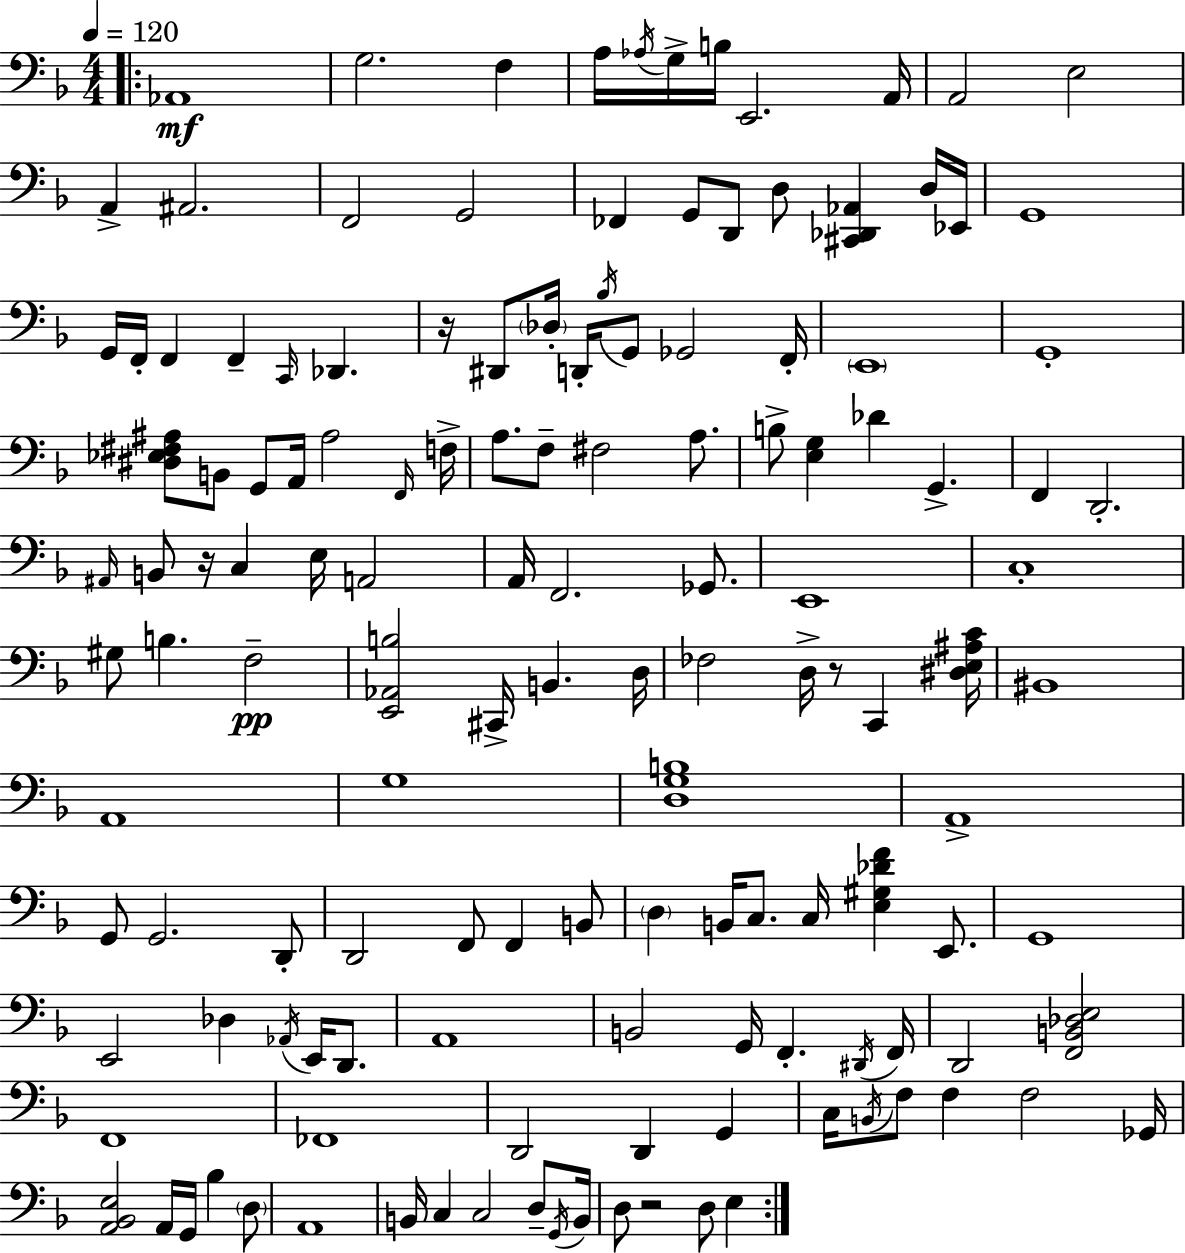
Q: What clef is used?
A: bass